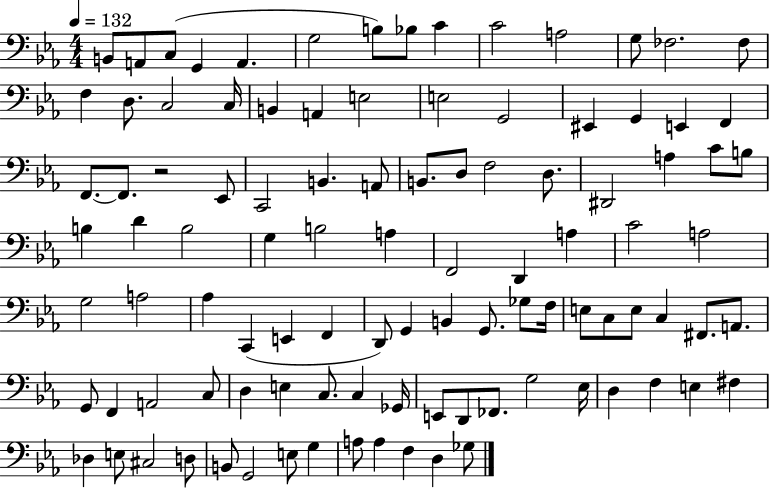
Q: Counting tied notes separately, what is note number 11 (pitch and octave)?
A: A3